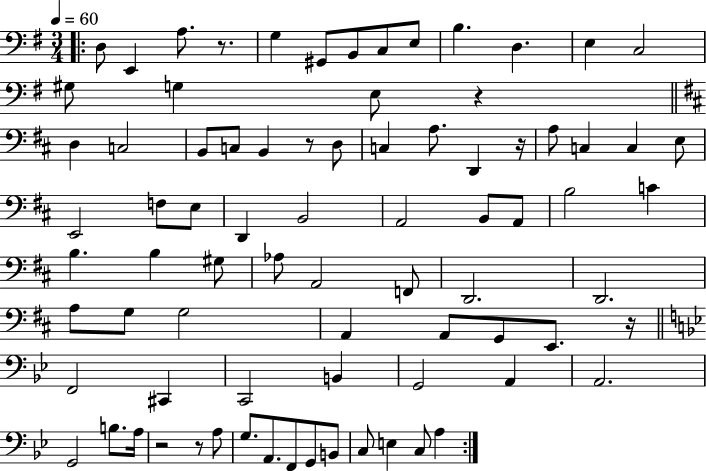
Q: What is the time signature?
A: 3/4